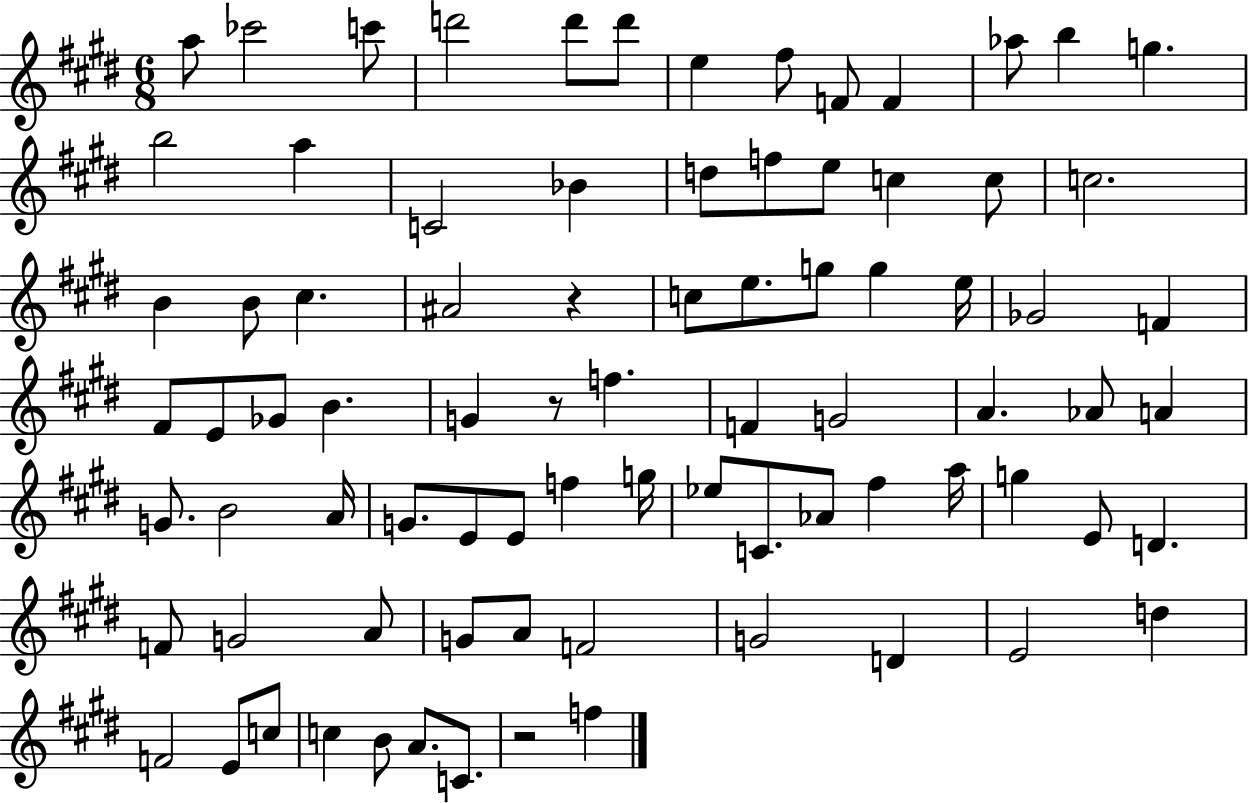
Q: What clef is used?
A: treble